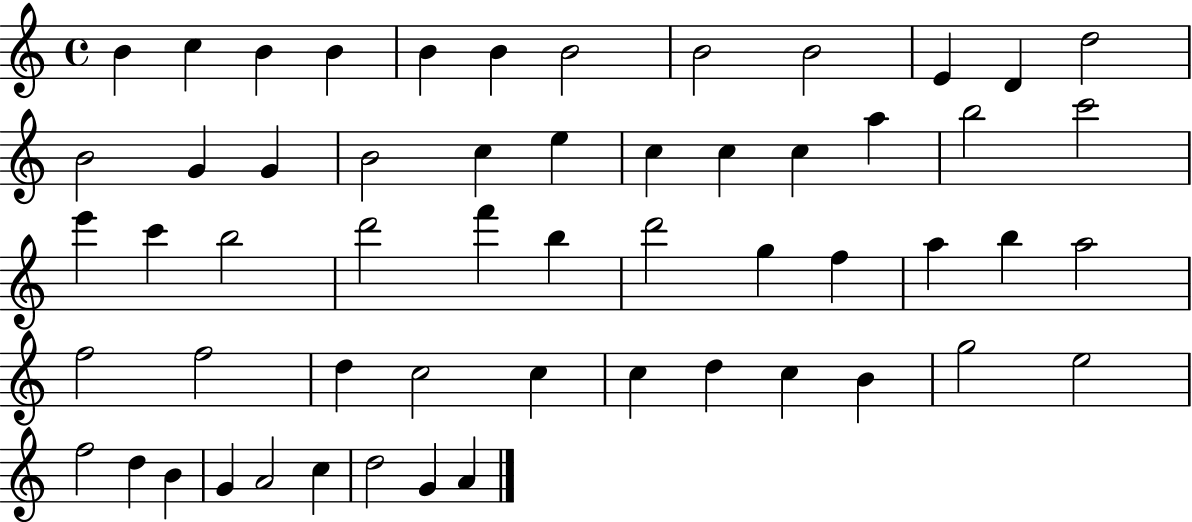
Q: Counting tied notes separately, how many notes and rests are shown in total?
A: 56